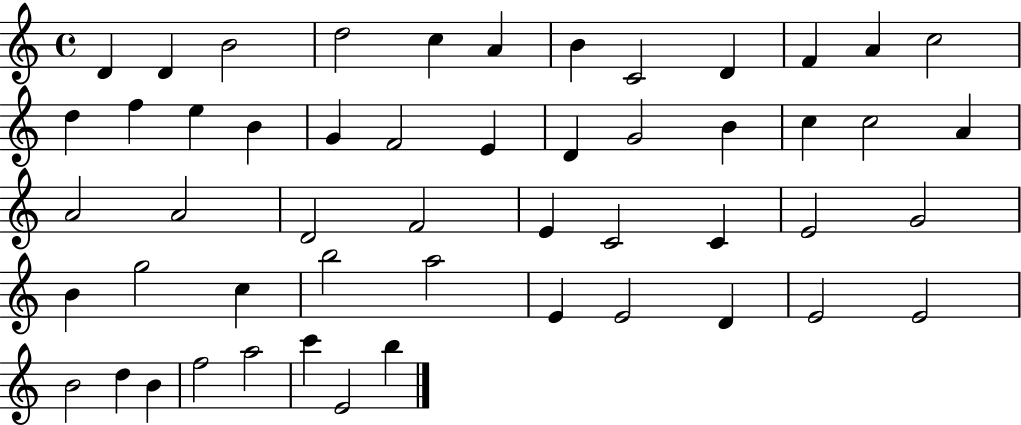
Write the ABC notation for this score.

X:1
T:
M:C
L:1/8
K:C
D2 D2 B4 | d4 c2 A2 | B2 C4 D2 | F2 A2 c4 |
d2 f2 e2 B2 | G2 F4 E2 | D2 G4 B2 | c2 c4 A2 |
A4 A4 | D4 F4 | E2 C4 C2 | E4 G4 |
B2 g4 c2 | b4 a4 | E2 E4 D2 | E4 E4 |
B4 d2 B2 | f4 a4 | c'2 E4 b2 |]